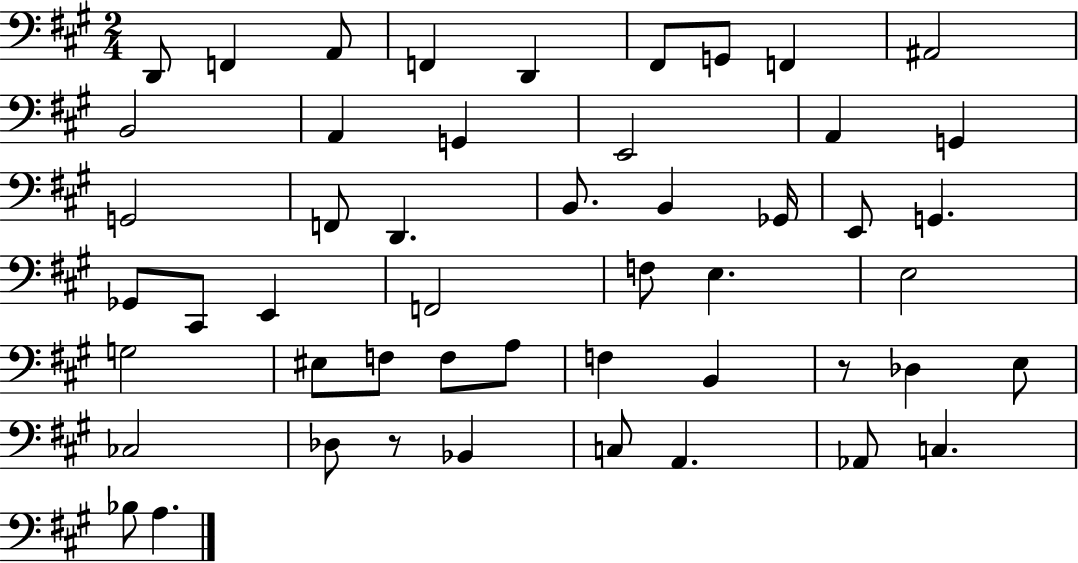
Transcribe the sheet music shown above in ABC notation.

X:1
T:
M:2/4
L:1/8
K:A clef=bass
D,, =F,,2 A,, | =F,,2 D,,2 | F,, =G,, =F,,2 | ^A,,4 |
B,,4 | A,,2 =G,,2 | E,,4 | A,,2 =G,,2 |
=G,,4 | =F,, D,,3 | B,,3/2 B,,2 _G,,/2 | E,, =G,,3 |
_G,, C,, E,,2 | =F,,4 | =F, E,3 | E,4 |
=G,4 | ^E, =F, =F, A, | =F,2 B,,2 | z _D,2 E, |
_C,4 | _D, z _B,,2 | =C, A,,3 | _A,, =C,3 |
_B, A,3 |]